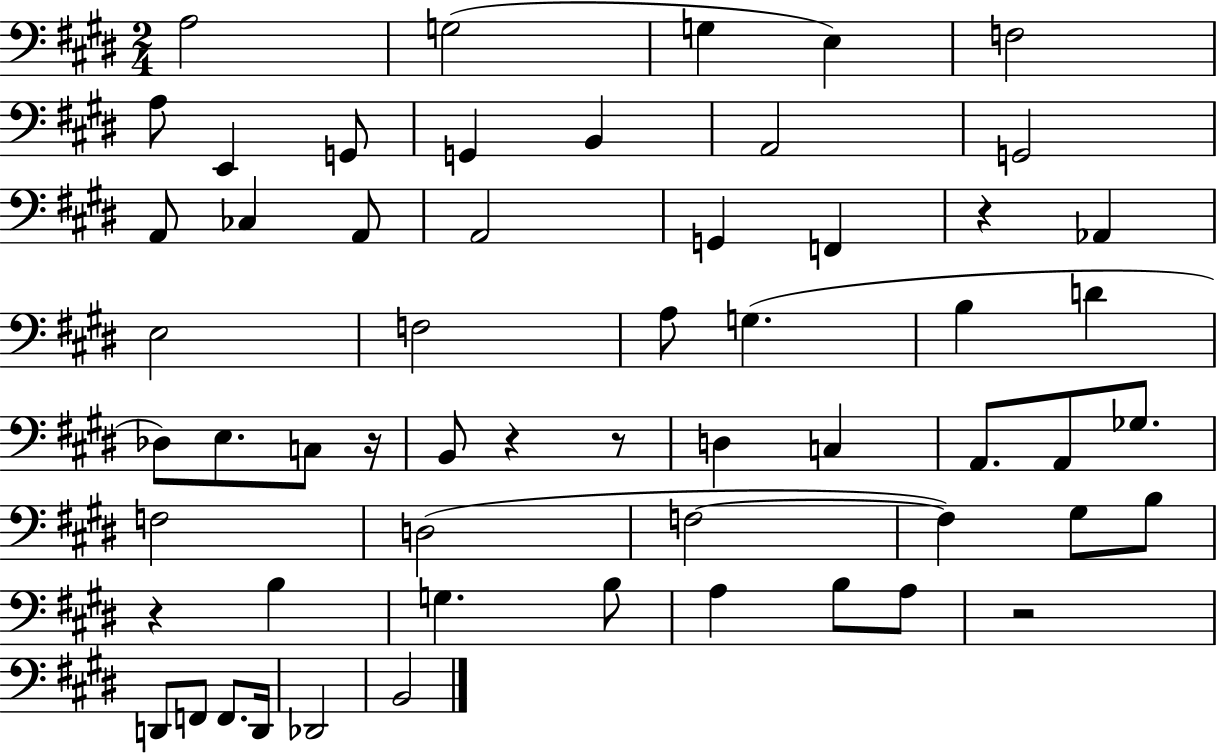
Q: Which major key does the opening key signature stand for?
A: E major